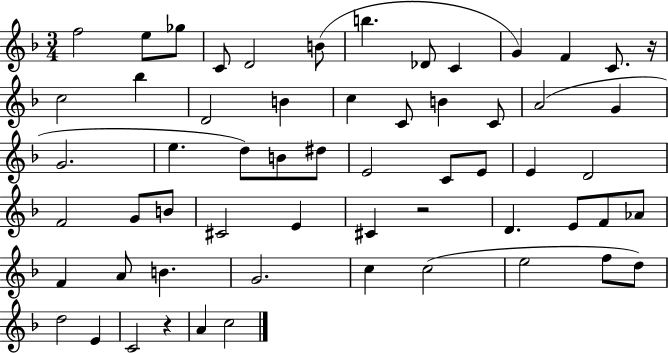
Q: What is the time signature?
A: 3/4